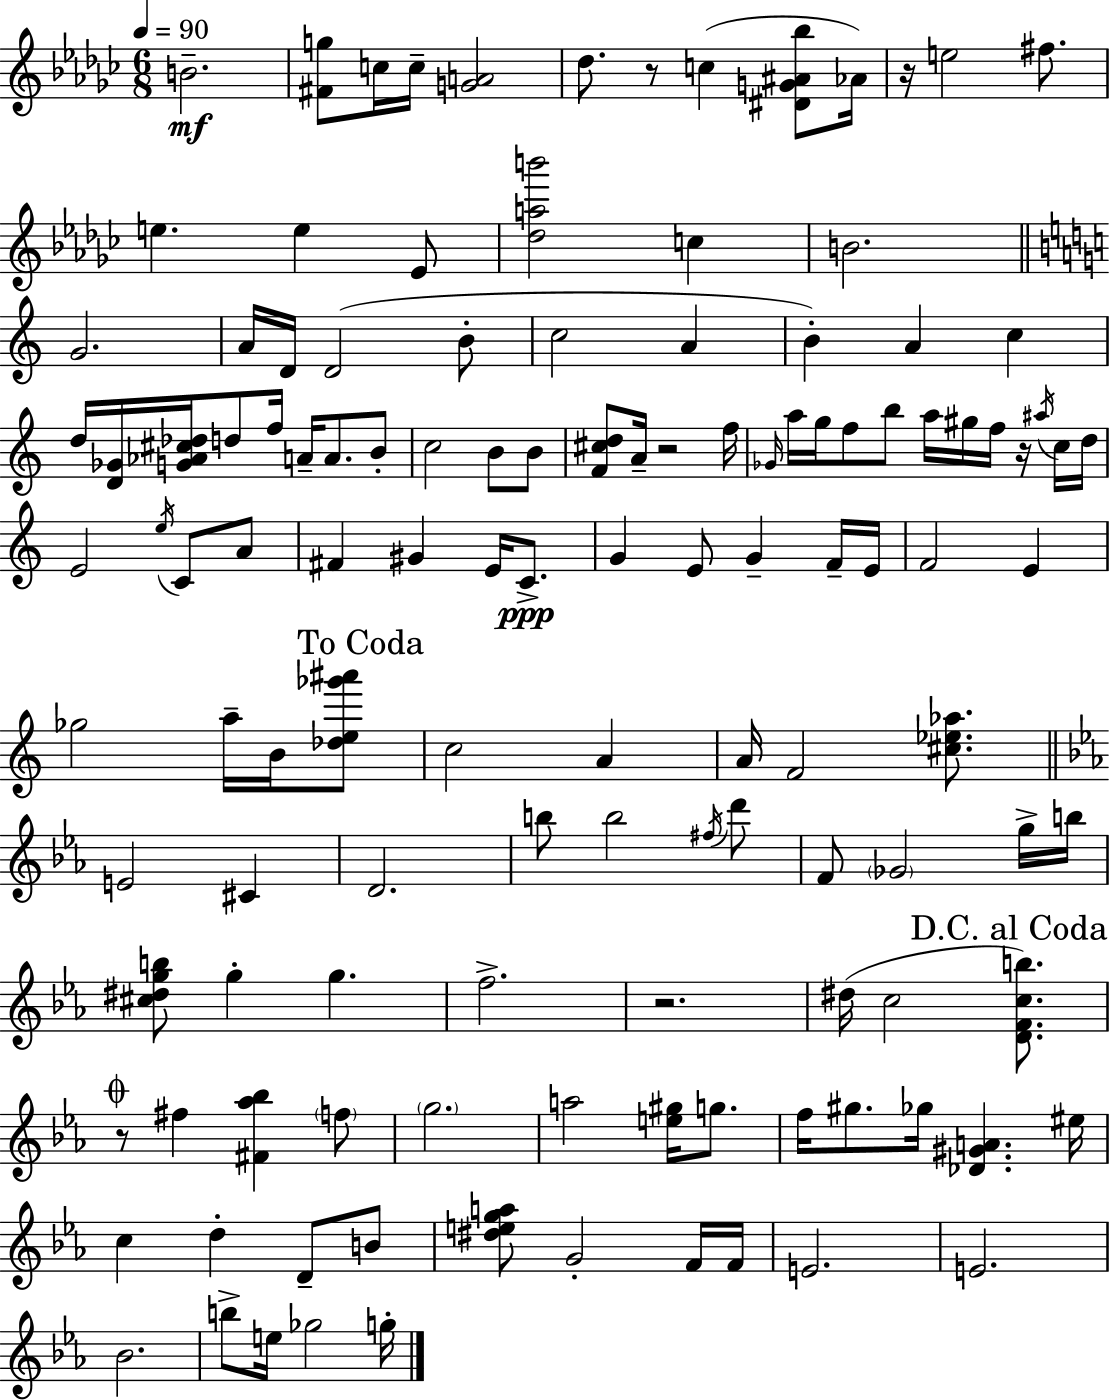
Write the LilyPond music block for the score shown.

{
  \clef treble
  \numericTimeSignature
  \time 6/8
  \key ees \minor
  \tempo 4 = 90
  b'2.--\mf | <fis' g''>8 c''16 c''16-- <g' a'>2 | des''8. r8 c''4( <dis' g' ais' bes''>8 aes'16) | r16 e''2 fis''8. | \break e''4. e''4 ees'8 | <des'' a'' b'''>2 c''4 | b'2. | \bar "||" \break \key c \major g'2. | a'16 d'16 d'2( b'8-. | c''2 a'4 | b'4-.) a'4 c''4 | \break d''16 <d' ges'>16 <g' aes' cis'' des''>16 d''8 f''16 a'16-- a'8. b'8-. | c''2 b'8 b'8 | <f' cis'' d''>8 a'16-- r2 f''16 | \grace { ges'16 } a''16 g''16 f''8 b''8 a''16 gis''16 f''16 r16 \acciaccatura { ais''16 } c''16 d''16 | \break e'2 \acciaccatura { e''16 } c'8 a'8 | fis'4 gis'4 e'16 c'8.->\ppp | g'4 e'8 g'4-- f'16-- e'16 | f'2 e'4 | \break ges''2 a''16-- b'16 <des'' e'' ges''' ais'''>8 | \once \override Score.RehearsalMark.break-visibility = #begin-of-line-invisible \once \override Score.RehearsalMark.self-alignment-X = #RIGHT \mark "To Coda" c''2 a'4 | a'16 f'2 <cis'' ees'' aes''>8. | \bar "||" \break \key c \minor e'2 cis'4 | d'2. | b''8 b''2 \acciaccatura { fis''16 } d'''8 | f'8 \parenthesize ges'2 g''16-> b''16 | \break <cis'' dis'' g'' b''>8 g''4-. g''4. | f''2.-> | r2. | dis''16( c''2 <d' f' c'' b''>8.) | \break \once \override Score.RehearsalMark.break-visibility = #begin-of-line-invisible \once \override Score.RehearsalMark.self-alignment-X = #RIGHT \mark "D.C. al Coda" <>^\markup { \musicglyph "scripts.coda" } r8 fis''4 <fis' aes'' bes''>4 \parenthesize f''8 | \parenthesize g''2. | a''2 <e'' gis''>16 g''8. | f''16 gis''8. ges''16 <des' gis' a'>4. eis''16 | \break c''4 d''4-. d'8-- b'8 | <dis'' e'' g'' a''>8 g'2-. f'16 f'16 | e'2. | e'2. | \break bes'2. | b''8-> e''16 ges''2 g''16-. | \bar "|."
}